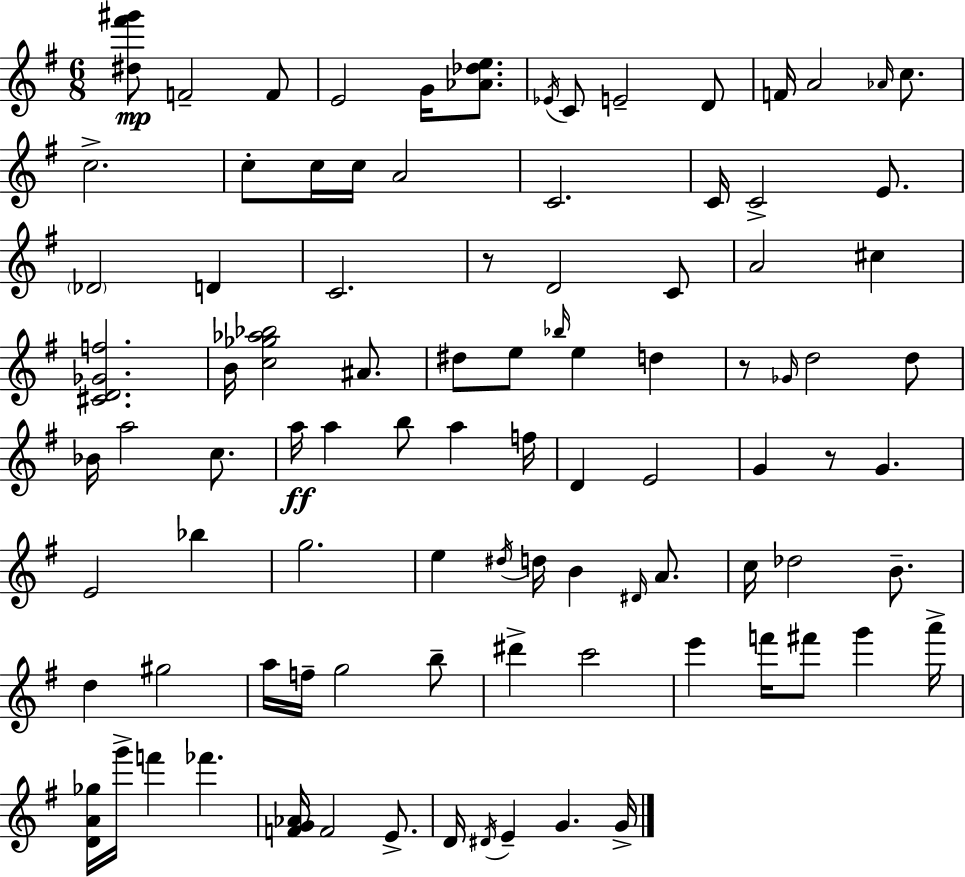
[D#5,F#6,G#6]/e F4/h F4/e E4/h G4/s [Ab4,Db5,E5]/e. {Eb4/s} C4/e E4/h D4/e F4/s A4/h {Ab4/s} C5/e. C5/h. C5/e C5/s C5/s A4/h C4/h. C4/s C4/h E4/e. Db4/h D4/q C4/h. R/e D4/h C4/e A4/h C#5/q [C#4,D4,Gb4,F5]/h. B4/s [C5,Gb5,Ab5,Bb5]/h A#4/e. D#5/e E5/e {Bb5/s} E5/q D5/q R/e {Gb4/s} D5/h D5/e Bb4/s A5/h C5/e. A5/s A5/q B5/e A5/q F5/s D4/q E4/h G4/q R/e G4/q. E4/h Bb5/q G5/h. E5/q {D#5/s} D5/s B4/q {D#4/s} A4/e. C5/s Db5/h B4/e. D5/q G#5/h A5/s F5/s G5/h B5/e D#6/q C6/h E6/q F6/s F#6/e G6/q A6/s [D4,A4,Gb5]/s G6/s F6/q Fb6/q. [F4,G4,Ab4]/s F4/h E4/e. D4/s {D#4/s} E4/q G4/q. G4/s